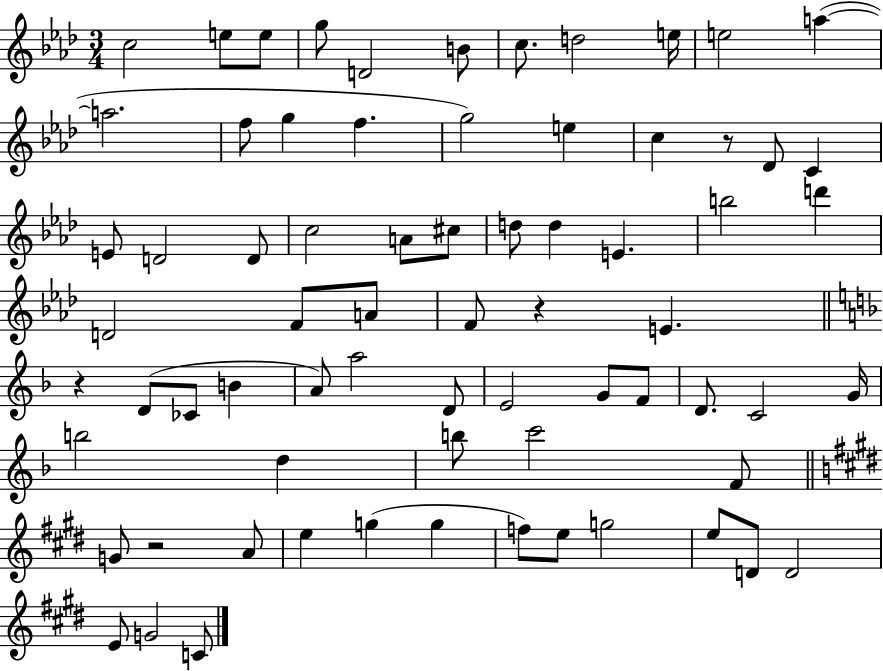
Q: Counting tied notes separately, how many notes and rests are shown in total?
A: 71